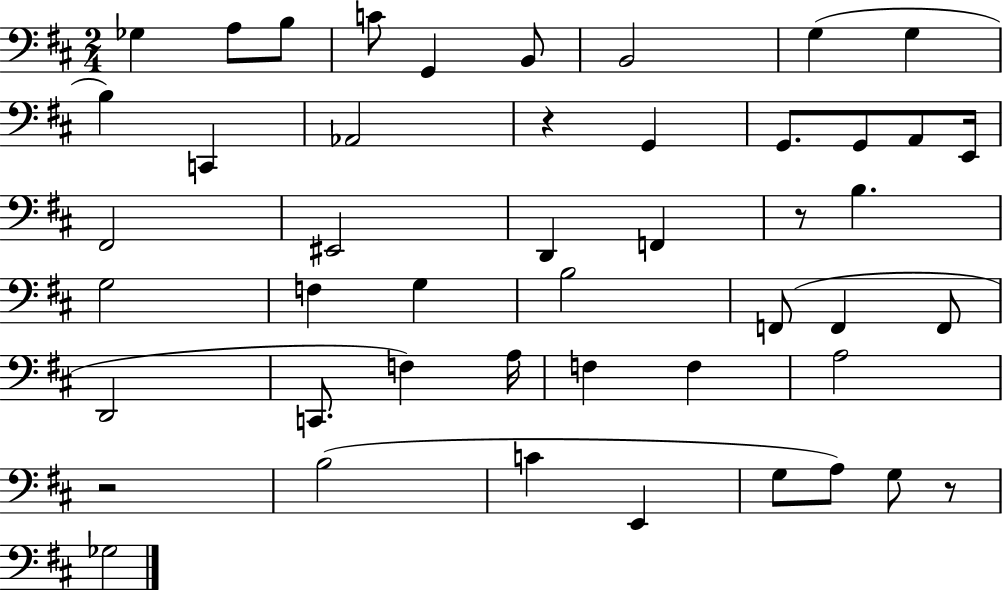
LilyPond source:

{
  \clef bass
  \numericTimeSignature
  \time 2/4
  \key d \major
  ges4 a8 b8 | c'8 g,4 b,8 | b,2 | g4( g4 | \break b4) c,4 | aes,2 | r4 g,4 | g,8. g,8 a,8 e,16 | \break fis,2 | eis,2 | d,4 f,4 | r8 b4. | \break g2 | f4 g4 | b2 | f,8( f,4 f,8 | \break d,2 | c,8. f4) a16 | f4 f4 | a2 | \break r2 | b2( | c'4 e,4 | g8 a8) g8 r8 | \break ges2 | \bar "|."
}